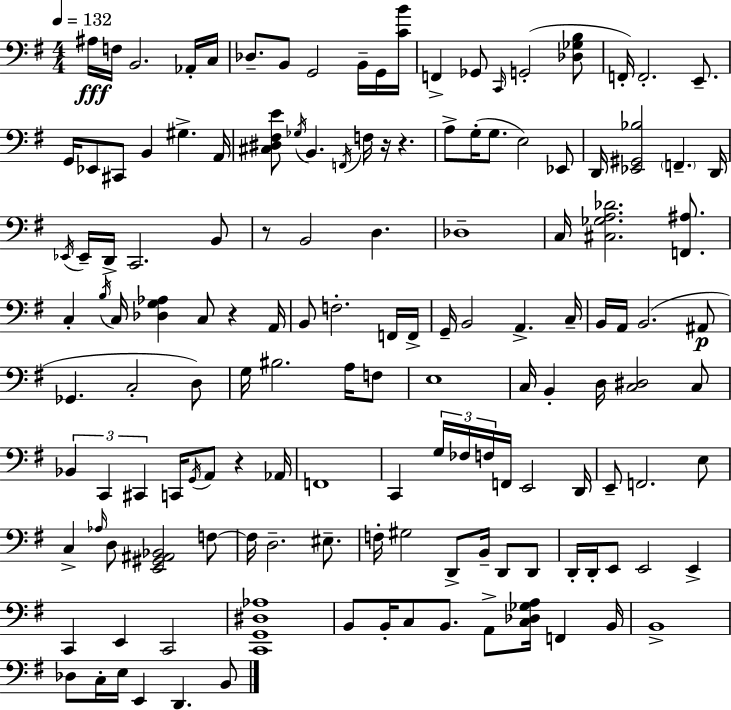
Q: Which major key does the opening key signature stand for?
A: G major